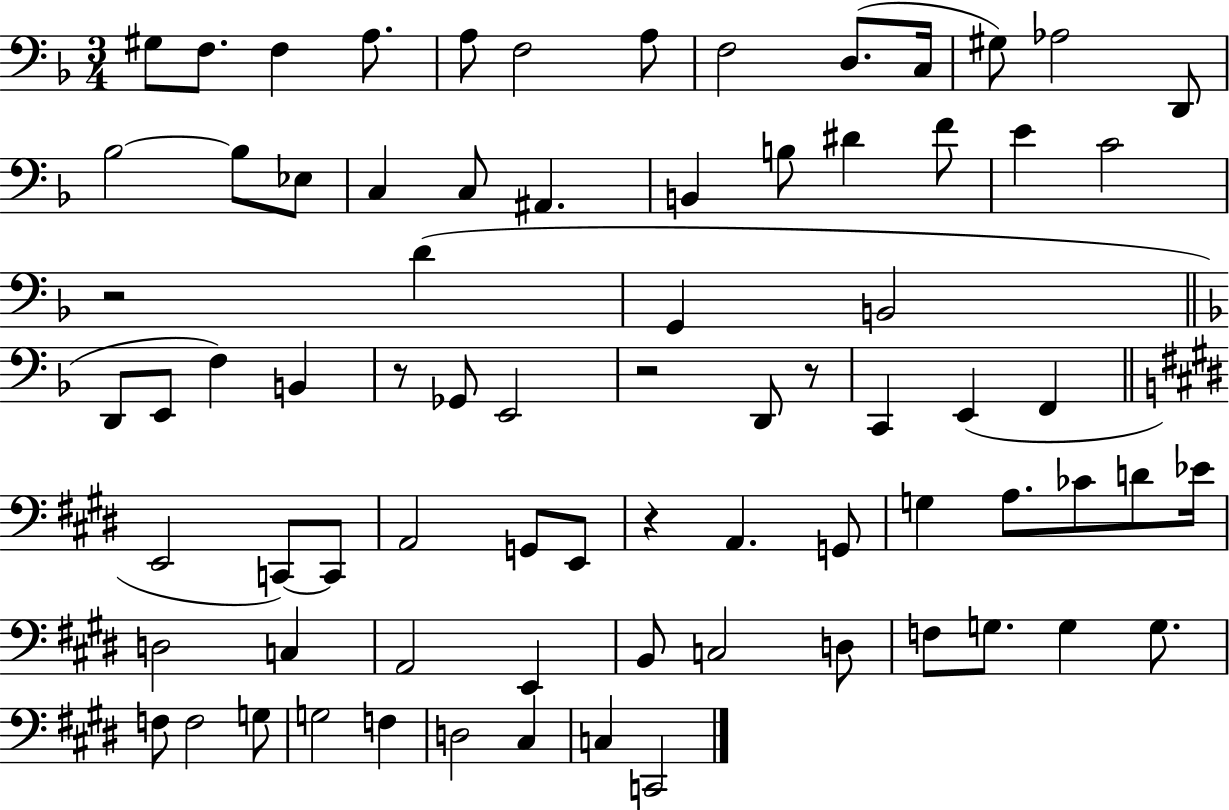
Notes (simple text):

G#3/e F3/e. F3/q A3/e. A3/e F3/h A3/e F3/h D3/e. C3/s G#3/e Ab3/h D2/e Bb3/h Bb3/e Eb3/e C3/q C3/e A#2/q. B2/q B3/e D#4/q F4/e E4/q C4/h R/h D4/q G2/q B2/h D2/e E2/e F3/q B2/q R/e Gb2/e E2/h R/h D2/e R/e C2/q E2/q F2/q E2/h C2/e C2/e A2/h G2/e E2/e R/q A2/q. G2/e G3/q A3/e. Cb4/e D4/e Eb4/s D3/h C3/q A2/h E2/q B2/e C3/h D3/e F3/e G3/e. G3/q G3/e. F3/e F3/h G3/e G3/h F3/q D3/h C#3/q C3/q C2/h